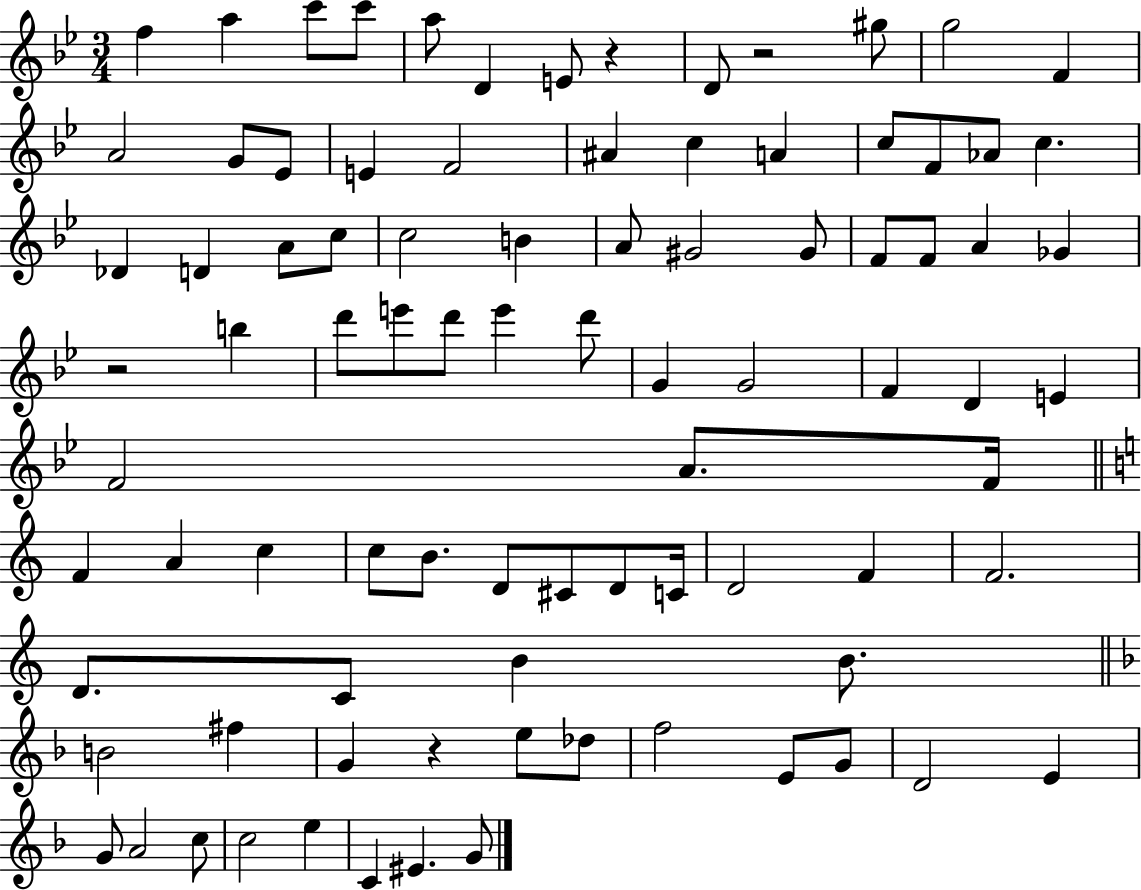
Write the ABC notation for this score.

X:1
T:
M:3/4
L:1/8
K:Bb
f2 a2 c' c' | a D2 =E z2 | D z4 ^g | g4 F2 |
A4 G E | =E2 F4 | ^A2 c2 =A2 | c F _A c3 |
_D2 =D2 A c | c4 =B2 | A ^G4 ^G | F F A2 _G2 |
z4 =b2 | d' =e' d' =e'2 d' | G2 G4 | F2 D2 =E2 |
F4 A3/2 F/2 ||
K:Am
F2 A2 c2 | c B3/2 D ^C D =C/2 | D4 F2 | F6 |
D3/2 C B2 B3/2 ||
K:Dm
=B4 ^f2 | G2 z2 e _d | f4 E G | D4 E2 |
G A4 c | c4 e2 | C2 ^E3 G |]